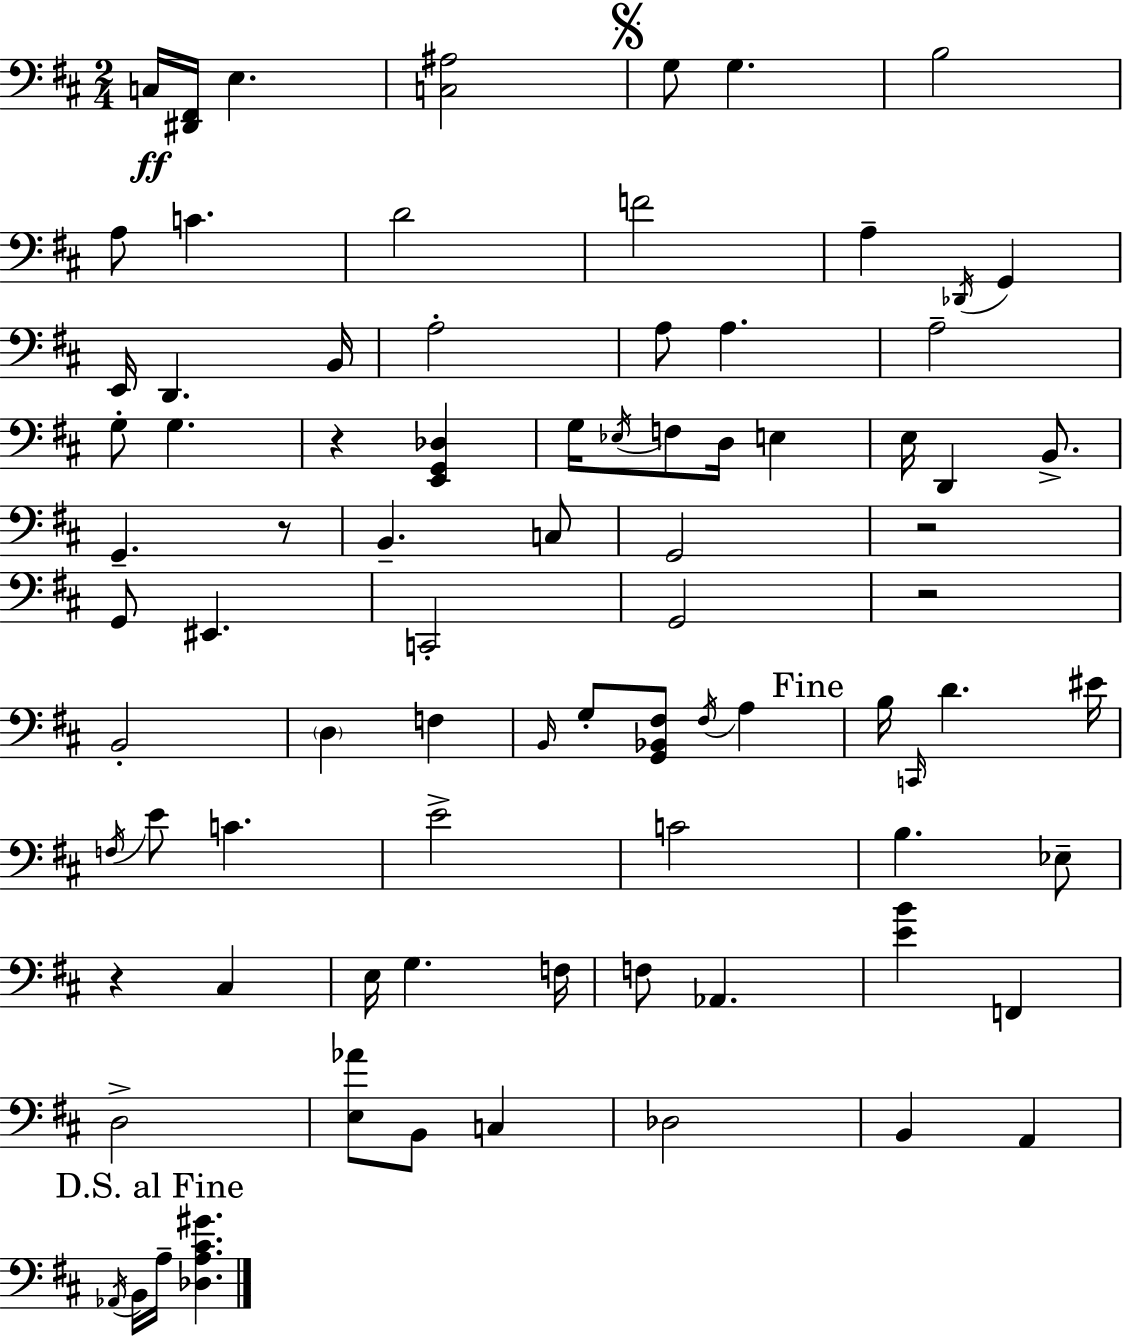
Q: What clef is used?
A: bass